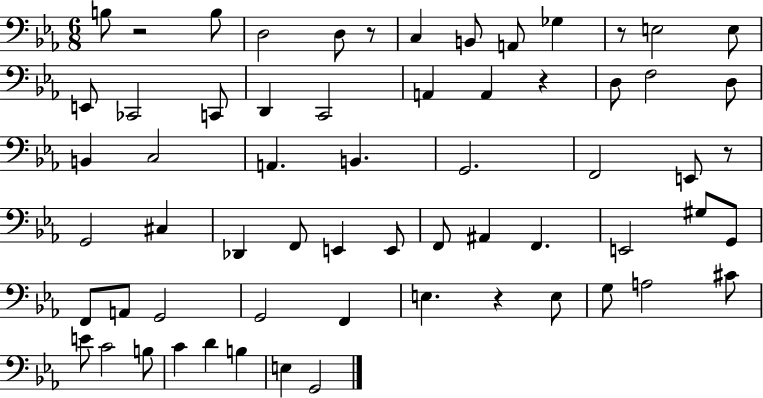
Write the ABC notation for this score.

X:1
T:
M:6/8
L:1/8
K:Eb clef=bass
=B, z4 =B, | D,4 D, z | C,2 =B,, =A,, _G,2 | z =E,4 =E, |
=E,, _C,,4 =C,, | D,,2 C,,4 | =A,,2 =A,,2 z2 | D, F,4 D, |
=B,,2 C,4 | =A,,3 =B,,3 | G,,6 | F,,4 =E,, z |
G,,4 ^C,2 | _D,,2 F,, =E,,2 =E,, | F,, ^A,,2 F,,3 | =E,,4 ^G, =G,, |
F,, =A,, G,,4 | G,,4 F,,2 | =E,3 z2 =E, | G, =A,4 ^C |
=E C4 =B, | C2 D2 =B,2 | =E,2 G,,4 |]